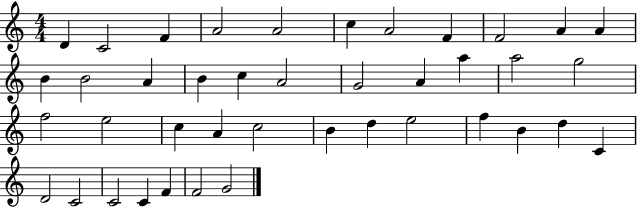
D4/q C4/h F4/q A4/h A4/h C5/q A4/h F4/q F4/h A4/q A4/q B4/q B4/h A4/q B4/q C5/q A4/h G4/h A4/q A5/q A5/h G5/h F5/h E5/h C5/q A4/q C5/h B4/q D5/q E5/h F5/q B4/q D5/q C4/q D4/h C4/h C4/h C4/q F4/q F4/h G4/h